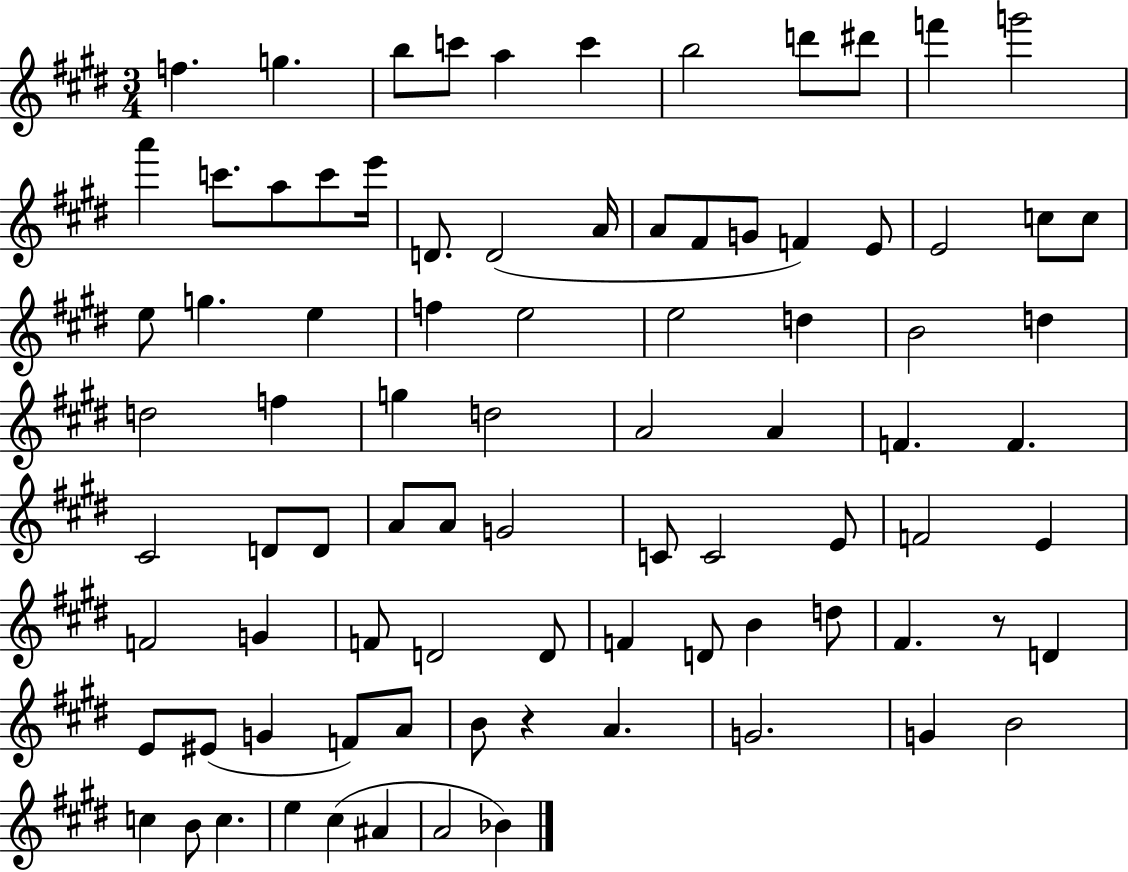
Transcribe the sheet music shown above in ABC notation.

X:1
T:
M:3/4
L:1/8
K:E
=f3 =g3 | b =c' a2 =c'2 | b4 =d' ^d' | =f'2 =g'4 |
a'2 =c'3/2 a =c' e'/2 | =D3/2 (=D4 A/2 | A F =G =F2) E | E4 =c =c |
e =g3 e2 | =f2 e4 | e4 =d2 | B4 =d2 |
=d4 =f2 | =g2 =d4 | A4 A2 | =F3 =F3 |
C4 =D =D | A A =G4 | =C =C4 E | =F4 E2 |
=F4 =G2 | =F =D4 =D | =F2 =D B2 =d | F3 z =D2 |
E (^E =G2 =F) A | B z2 A3 | =G6 | =G2 B4 |
=c2 B =c3 | e2 (c2 ^A2 | A4 _B2) |]